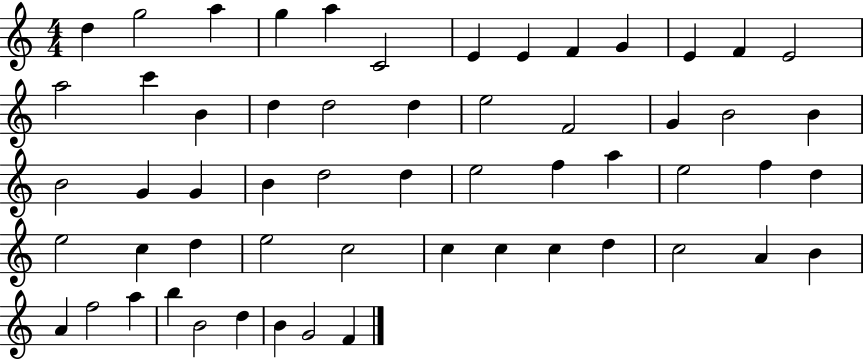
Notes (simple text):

D5/q G5/h A5/q G5/q A5/q C4/h E4/q E4/q F4/q G4/q E4/q F4/q E4/h A5/h C6/q B4/q D5/q D5/h D5/q E5/h F4/h G4/q B4/h B4/q B4/h G4/q G4/q B4/q D5/h D5/q E5/h F5/q A5/q E5/h F5/q D5/q E5/h C5/q D5/q E5/h C5/h C5/q C5/q C5/q D5/q C5/h A4/q B4/q A4/q F5/h A5/q B5/q B4/h D5/q B4/q G4/h F4/q